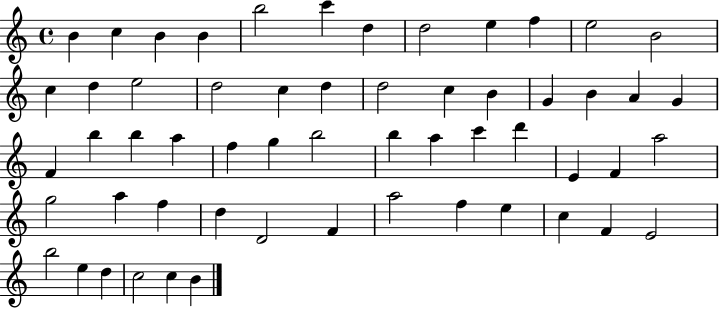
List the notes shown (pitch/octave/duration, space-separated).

B4/q C5/q B4/q B4/q B5/h C6/q D5/q D5/h E5/q F5/q E5/h B4/h C5/q D5/q E5/h D5/h C5/q D5/q D5/h C5/q B4/q G4/q B4/q A4/q G4/q F4/q B5/q B5/q A5/q F5/q G5/q B5/h B5/q A5/q C6/q D6/q E4/q F4/q A5/h G5/h A5/q F5/q D5/q D4/h F4/q A5/h F5/q E5/q C5/q F4/q E4/h B5/h E5/q D5/q C5/h C5/q B4/q